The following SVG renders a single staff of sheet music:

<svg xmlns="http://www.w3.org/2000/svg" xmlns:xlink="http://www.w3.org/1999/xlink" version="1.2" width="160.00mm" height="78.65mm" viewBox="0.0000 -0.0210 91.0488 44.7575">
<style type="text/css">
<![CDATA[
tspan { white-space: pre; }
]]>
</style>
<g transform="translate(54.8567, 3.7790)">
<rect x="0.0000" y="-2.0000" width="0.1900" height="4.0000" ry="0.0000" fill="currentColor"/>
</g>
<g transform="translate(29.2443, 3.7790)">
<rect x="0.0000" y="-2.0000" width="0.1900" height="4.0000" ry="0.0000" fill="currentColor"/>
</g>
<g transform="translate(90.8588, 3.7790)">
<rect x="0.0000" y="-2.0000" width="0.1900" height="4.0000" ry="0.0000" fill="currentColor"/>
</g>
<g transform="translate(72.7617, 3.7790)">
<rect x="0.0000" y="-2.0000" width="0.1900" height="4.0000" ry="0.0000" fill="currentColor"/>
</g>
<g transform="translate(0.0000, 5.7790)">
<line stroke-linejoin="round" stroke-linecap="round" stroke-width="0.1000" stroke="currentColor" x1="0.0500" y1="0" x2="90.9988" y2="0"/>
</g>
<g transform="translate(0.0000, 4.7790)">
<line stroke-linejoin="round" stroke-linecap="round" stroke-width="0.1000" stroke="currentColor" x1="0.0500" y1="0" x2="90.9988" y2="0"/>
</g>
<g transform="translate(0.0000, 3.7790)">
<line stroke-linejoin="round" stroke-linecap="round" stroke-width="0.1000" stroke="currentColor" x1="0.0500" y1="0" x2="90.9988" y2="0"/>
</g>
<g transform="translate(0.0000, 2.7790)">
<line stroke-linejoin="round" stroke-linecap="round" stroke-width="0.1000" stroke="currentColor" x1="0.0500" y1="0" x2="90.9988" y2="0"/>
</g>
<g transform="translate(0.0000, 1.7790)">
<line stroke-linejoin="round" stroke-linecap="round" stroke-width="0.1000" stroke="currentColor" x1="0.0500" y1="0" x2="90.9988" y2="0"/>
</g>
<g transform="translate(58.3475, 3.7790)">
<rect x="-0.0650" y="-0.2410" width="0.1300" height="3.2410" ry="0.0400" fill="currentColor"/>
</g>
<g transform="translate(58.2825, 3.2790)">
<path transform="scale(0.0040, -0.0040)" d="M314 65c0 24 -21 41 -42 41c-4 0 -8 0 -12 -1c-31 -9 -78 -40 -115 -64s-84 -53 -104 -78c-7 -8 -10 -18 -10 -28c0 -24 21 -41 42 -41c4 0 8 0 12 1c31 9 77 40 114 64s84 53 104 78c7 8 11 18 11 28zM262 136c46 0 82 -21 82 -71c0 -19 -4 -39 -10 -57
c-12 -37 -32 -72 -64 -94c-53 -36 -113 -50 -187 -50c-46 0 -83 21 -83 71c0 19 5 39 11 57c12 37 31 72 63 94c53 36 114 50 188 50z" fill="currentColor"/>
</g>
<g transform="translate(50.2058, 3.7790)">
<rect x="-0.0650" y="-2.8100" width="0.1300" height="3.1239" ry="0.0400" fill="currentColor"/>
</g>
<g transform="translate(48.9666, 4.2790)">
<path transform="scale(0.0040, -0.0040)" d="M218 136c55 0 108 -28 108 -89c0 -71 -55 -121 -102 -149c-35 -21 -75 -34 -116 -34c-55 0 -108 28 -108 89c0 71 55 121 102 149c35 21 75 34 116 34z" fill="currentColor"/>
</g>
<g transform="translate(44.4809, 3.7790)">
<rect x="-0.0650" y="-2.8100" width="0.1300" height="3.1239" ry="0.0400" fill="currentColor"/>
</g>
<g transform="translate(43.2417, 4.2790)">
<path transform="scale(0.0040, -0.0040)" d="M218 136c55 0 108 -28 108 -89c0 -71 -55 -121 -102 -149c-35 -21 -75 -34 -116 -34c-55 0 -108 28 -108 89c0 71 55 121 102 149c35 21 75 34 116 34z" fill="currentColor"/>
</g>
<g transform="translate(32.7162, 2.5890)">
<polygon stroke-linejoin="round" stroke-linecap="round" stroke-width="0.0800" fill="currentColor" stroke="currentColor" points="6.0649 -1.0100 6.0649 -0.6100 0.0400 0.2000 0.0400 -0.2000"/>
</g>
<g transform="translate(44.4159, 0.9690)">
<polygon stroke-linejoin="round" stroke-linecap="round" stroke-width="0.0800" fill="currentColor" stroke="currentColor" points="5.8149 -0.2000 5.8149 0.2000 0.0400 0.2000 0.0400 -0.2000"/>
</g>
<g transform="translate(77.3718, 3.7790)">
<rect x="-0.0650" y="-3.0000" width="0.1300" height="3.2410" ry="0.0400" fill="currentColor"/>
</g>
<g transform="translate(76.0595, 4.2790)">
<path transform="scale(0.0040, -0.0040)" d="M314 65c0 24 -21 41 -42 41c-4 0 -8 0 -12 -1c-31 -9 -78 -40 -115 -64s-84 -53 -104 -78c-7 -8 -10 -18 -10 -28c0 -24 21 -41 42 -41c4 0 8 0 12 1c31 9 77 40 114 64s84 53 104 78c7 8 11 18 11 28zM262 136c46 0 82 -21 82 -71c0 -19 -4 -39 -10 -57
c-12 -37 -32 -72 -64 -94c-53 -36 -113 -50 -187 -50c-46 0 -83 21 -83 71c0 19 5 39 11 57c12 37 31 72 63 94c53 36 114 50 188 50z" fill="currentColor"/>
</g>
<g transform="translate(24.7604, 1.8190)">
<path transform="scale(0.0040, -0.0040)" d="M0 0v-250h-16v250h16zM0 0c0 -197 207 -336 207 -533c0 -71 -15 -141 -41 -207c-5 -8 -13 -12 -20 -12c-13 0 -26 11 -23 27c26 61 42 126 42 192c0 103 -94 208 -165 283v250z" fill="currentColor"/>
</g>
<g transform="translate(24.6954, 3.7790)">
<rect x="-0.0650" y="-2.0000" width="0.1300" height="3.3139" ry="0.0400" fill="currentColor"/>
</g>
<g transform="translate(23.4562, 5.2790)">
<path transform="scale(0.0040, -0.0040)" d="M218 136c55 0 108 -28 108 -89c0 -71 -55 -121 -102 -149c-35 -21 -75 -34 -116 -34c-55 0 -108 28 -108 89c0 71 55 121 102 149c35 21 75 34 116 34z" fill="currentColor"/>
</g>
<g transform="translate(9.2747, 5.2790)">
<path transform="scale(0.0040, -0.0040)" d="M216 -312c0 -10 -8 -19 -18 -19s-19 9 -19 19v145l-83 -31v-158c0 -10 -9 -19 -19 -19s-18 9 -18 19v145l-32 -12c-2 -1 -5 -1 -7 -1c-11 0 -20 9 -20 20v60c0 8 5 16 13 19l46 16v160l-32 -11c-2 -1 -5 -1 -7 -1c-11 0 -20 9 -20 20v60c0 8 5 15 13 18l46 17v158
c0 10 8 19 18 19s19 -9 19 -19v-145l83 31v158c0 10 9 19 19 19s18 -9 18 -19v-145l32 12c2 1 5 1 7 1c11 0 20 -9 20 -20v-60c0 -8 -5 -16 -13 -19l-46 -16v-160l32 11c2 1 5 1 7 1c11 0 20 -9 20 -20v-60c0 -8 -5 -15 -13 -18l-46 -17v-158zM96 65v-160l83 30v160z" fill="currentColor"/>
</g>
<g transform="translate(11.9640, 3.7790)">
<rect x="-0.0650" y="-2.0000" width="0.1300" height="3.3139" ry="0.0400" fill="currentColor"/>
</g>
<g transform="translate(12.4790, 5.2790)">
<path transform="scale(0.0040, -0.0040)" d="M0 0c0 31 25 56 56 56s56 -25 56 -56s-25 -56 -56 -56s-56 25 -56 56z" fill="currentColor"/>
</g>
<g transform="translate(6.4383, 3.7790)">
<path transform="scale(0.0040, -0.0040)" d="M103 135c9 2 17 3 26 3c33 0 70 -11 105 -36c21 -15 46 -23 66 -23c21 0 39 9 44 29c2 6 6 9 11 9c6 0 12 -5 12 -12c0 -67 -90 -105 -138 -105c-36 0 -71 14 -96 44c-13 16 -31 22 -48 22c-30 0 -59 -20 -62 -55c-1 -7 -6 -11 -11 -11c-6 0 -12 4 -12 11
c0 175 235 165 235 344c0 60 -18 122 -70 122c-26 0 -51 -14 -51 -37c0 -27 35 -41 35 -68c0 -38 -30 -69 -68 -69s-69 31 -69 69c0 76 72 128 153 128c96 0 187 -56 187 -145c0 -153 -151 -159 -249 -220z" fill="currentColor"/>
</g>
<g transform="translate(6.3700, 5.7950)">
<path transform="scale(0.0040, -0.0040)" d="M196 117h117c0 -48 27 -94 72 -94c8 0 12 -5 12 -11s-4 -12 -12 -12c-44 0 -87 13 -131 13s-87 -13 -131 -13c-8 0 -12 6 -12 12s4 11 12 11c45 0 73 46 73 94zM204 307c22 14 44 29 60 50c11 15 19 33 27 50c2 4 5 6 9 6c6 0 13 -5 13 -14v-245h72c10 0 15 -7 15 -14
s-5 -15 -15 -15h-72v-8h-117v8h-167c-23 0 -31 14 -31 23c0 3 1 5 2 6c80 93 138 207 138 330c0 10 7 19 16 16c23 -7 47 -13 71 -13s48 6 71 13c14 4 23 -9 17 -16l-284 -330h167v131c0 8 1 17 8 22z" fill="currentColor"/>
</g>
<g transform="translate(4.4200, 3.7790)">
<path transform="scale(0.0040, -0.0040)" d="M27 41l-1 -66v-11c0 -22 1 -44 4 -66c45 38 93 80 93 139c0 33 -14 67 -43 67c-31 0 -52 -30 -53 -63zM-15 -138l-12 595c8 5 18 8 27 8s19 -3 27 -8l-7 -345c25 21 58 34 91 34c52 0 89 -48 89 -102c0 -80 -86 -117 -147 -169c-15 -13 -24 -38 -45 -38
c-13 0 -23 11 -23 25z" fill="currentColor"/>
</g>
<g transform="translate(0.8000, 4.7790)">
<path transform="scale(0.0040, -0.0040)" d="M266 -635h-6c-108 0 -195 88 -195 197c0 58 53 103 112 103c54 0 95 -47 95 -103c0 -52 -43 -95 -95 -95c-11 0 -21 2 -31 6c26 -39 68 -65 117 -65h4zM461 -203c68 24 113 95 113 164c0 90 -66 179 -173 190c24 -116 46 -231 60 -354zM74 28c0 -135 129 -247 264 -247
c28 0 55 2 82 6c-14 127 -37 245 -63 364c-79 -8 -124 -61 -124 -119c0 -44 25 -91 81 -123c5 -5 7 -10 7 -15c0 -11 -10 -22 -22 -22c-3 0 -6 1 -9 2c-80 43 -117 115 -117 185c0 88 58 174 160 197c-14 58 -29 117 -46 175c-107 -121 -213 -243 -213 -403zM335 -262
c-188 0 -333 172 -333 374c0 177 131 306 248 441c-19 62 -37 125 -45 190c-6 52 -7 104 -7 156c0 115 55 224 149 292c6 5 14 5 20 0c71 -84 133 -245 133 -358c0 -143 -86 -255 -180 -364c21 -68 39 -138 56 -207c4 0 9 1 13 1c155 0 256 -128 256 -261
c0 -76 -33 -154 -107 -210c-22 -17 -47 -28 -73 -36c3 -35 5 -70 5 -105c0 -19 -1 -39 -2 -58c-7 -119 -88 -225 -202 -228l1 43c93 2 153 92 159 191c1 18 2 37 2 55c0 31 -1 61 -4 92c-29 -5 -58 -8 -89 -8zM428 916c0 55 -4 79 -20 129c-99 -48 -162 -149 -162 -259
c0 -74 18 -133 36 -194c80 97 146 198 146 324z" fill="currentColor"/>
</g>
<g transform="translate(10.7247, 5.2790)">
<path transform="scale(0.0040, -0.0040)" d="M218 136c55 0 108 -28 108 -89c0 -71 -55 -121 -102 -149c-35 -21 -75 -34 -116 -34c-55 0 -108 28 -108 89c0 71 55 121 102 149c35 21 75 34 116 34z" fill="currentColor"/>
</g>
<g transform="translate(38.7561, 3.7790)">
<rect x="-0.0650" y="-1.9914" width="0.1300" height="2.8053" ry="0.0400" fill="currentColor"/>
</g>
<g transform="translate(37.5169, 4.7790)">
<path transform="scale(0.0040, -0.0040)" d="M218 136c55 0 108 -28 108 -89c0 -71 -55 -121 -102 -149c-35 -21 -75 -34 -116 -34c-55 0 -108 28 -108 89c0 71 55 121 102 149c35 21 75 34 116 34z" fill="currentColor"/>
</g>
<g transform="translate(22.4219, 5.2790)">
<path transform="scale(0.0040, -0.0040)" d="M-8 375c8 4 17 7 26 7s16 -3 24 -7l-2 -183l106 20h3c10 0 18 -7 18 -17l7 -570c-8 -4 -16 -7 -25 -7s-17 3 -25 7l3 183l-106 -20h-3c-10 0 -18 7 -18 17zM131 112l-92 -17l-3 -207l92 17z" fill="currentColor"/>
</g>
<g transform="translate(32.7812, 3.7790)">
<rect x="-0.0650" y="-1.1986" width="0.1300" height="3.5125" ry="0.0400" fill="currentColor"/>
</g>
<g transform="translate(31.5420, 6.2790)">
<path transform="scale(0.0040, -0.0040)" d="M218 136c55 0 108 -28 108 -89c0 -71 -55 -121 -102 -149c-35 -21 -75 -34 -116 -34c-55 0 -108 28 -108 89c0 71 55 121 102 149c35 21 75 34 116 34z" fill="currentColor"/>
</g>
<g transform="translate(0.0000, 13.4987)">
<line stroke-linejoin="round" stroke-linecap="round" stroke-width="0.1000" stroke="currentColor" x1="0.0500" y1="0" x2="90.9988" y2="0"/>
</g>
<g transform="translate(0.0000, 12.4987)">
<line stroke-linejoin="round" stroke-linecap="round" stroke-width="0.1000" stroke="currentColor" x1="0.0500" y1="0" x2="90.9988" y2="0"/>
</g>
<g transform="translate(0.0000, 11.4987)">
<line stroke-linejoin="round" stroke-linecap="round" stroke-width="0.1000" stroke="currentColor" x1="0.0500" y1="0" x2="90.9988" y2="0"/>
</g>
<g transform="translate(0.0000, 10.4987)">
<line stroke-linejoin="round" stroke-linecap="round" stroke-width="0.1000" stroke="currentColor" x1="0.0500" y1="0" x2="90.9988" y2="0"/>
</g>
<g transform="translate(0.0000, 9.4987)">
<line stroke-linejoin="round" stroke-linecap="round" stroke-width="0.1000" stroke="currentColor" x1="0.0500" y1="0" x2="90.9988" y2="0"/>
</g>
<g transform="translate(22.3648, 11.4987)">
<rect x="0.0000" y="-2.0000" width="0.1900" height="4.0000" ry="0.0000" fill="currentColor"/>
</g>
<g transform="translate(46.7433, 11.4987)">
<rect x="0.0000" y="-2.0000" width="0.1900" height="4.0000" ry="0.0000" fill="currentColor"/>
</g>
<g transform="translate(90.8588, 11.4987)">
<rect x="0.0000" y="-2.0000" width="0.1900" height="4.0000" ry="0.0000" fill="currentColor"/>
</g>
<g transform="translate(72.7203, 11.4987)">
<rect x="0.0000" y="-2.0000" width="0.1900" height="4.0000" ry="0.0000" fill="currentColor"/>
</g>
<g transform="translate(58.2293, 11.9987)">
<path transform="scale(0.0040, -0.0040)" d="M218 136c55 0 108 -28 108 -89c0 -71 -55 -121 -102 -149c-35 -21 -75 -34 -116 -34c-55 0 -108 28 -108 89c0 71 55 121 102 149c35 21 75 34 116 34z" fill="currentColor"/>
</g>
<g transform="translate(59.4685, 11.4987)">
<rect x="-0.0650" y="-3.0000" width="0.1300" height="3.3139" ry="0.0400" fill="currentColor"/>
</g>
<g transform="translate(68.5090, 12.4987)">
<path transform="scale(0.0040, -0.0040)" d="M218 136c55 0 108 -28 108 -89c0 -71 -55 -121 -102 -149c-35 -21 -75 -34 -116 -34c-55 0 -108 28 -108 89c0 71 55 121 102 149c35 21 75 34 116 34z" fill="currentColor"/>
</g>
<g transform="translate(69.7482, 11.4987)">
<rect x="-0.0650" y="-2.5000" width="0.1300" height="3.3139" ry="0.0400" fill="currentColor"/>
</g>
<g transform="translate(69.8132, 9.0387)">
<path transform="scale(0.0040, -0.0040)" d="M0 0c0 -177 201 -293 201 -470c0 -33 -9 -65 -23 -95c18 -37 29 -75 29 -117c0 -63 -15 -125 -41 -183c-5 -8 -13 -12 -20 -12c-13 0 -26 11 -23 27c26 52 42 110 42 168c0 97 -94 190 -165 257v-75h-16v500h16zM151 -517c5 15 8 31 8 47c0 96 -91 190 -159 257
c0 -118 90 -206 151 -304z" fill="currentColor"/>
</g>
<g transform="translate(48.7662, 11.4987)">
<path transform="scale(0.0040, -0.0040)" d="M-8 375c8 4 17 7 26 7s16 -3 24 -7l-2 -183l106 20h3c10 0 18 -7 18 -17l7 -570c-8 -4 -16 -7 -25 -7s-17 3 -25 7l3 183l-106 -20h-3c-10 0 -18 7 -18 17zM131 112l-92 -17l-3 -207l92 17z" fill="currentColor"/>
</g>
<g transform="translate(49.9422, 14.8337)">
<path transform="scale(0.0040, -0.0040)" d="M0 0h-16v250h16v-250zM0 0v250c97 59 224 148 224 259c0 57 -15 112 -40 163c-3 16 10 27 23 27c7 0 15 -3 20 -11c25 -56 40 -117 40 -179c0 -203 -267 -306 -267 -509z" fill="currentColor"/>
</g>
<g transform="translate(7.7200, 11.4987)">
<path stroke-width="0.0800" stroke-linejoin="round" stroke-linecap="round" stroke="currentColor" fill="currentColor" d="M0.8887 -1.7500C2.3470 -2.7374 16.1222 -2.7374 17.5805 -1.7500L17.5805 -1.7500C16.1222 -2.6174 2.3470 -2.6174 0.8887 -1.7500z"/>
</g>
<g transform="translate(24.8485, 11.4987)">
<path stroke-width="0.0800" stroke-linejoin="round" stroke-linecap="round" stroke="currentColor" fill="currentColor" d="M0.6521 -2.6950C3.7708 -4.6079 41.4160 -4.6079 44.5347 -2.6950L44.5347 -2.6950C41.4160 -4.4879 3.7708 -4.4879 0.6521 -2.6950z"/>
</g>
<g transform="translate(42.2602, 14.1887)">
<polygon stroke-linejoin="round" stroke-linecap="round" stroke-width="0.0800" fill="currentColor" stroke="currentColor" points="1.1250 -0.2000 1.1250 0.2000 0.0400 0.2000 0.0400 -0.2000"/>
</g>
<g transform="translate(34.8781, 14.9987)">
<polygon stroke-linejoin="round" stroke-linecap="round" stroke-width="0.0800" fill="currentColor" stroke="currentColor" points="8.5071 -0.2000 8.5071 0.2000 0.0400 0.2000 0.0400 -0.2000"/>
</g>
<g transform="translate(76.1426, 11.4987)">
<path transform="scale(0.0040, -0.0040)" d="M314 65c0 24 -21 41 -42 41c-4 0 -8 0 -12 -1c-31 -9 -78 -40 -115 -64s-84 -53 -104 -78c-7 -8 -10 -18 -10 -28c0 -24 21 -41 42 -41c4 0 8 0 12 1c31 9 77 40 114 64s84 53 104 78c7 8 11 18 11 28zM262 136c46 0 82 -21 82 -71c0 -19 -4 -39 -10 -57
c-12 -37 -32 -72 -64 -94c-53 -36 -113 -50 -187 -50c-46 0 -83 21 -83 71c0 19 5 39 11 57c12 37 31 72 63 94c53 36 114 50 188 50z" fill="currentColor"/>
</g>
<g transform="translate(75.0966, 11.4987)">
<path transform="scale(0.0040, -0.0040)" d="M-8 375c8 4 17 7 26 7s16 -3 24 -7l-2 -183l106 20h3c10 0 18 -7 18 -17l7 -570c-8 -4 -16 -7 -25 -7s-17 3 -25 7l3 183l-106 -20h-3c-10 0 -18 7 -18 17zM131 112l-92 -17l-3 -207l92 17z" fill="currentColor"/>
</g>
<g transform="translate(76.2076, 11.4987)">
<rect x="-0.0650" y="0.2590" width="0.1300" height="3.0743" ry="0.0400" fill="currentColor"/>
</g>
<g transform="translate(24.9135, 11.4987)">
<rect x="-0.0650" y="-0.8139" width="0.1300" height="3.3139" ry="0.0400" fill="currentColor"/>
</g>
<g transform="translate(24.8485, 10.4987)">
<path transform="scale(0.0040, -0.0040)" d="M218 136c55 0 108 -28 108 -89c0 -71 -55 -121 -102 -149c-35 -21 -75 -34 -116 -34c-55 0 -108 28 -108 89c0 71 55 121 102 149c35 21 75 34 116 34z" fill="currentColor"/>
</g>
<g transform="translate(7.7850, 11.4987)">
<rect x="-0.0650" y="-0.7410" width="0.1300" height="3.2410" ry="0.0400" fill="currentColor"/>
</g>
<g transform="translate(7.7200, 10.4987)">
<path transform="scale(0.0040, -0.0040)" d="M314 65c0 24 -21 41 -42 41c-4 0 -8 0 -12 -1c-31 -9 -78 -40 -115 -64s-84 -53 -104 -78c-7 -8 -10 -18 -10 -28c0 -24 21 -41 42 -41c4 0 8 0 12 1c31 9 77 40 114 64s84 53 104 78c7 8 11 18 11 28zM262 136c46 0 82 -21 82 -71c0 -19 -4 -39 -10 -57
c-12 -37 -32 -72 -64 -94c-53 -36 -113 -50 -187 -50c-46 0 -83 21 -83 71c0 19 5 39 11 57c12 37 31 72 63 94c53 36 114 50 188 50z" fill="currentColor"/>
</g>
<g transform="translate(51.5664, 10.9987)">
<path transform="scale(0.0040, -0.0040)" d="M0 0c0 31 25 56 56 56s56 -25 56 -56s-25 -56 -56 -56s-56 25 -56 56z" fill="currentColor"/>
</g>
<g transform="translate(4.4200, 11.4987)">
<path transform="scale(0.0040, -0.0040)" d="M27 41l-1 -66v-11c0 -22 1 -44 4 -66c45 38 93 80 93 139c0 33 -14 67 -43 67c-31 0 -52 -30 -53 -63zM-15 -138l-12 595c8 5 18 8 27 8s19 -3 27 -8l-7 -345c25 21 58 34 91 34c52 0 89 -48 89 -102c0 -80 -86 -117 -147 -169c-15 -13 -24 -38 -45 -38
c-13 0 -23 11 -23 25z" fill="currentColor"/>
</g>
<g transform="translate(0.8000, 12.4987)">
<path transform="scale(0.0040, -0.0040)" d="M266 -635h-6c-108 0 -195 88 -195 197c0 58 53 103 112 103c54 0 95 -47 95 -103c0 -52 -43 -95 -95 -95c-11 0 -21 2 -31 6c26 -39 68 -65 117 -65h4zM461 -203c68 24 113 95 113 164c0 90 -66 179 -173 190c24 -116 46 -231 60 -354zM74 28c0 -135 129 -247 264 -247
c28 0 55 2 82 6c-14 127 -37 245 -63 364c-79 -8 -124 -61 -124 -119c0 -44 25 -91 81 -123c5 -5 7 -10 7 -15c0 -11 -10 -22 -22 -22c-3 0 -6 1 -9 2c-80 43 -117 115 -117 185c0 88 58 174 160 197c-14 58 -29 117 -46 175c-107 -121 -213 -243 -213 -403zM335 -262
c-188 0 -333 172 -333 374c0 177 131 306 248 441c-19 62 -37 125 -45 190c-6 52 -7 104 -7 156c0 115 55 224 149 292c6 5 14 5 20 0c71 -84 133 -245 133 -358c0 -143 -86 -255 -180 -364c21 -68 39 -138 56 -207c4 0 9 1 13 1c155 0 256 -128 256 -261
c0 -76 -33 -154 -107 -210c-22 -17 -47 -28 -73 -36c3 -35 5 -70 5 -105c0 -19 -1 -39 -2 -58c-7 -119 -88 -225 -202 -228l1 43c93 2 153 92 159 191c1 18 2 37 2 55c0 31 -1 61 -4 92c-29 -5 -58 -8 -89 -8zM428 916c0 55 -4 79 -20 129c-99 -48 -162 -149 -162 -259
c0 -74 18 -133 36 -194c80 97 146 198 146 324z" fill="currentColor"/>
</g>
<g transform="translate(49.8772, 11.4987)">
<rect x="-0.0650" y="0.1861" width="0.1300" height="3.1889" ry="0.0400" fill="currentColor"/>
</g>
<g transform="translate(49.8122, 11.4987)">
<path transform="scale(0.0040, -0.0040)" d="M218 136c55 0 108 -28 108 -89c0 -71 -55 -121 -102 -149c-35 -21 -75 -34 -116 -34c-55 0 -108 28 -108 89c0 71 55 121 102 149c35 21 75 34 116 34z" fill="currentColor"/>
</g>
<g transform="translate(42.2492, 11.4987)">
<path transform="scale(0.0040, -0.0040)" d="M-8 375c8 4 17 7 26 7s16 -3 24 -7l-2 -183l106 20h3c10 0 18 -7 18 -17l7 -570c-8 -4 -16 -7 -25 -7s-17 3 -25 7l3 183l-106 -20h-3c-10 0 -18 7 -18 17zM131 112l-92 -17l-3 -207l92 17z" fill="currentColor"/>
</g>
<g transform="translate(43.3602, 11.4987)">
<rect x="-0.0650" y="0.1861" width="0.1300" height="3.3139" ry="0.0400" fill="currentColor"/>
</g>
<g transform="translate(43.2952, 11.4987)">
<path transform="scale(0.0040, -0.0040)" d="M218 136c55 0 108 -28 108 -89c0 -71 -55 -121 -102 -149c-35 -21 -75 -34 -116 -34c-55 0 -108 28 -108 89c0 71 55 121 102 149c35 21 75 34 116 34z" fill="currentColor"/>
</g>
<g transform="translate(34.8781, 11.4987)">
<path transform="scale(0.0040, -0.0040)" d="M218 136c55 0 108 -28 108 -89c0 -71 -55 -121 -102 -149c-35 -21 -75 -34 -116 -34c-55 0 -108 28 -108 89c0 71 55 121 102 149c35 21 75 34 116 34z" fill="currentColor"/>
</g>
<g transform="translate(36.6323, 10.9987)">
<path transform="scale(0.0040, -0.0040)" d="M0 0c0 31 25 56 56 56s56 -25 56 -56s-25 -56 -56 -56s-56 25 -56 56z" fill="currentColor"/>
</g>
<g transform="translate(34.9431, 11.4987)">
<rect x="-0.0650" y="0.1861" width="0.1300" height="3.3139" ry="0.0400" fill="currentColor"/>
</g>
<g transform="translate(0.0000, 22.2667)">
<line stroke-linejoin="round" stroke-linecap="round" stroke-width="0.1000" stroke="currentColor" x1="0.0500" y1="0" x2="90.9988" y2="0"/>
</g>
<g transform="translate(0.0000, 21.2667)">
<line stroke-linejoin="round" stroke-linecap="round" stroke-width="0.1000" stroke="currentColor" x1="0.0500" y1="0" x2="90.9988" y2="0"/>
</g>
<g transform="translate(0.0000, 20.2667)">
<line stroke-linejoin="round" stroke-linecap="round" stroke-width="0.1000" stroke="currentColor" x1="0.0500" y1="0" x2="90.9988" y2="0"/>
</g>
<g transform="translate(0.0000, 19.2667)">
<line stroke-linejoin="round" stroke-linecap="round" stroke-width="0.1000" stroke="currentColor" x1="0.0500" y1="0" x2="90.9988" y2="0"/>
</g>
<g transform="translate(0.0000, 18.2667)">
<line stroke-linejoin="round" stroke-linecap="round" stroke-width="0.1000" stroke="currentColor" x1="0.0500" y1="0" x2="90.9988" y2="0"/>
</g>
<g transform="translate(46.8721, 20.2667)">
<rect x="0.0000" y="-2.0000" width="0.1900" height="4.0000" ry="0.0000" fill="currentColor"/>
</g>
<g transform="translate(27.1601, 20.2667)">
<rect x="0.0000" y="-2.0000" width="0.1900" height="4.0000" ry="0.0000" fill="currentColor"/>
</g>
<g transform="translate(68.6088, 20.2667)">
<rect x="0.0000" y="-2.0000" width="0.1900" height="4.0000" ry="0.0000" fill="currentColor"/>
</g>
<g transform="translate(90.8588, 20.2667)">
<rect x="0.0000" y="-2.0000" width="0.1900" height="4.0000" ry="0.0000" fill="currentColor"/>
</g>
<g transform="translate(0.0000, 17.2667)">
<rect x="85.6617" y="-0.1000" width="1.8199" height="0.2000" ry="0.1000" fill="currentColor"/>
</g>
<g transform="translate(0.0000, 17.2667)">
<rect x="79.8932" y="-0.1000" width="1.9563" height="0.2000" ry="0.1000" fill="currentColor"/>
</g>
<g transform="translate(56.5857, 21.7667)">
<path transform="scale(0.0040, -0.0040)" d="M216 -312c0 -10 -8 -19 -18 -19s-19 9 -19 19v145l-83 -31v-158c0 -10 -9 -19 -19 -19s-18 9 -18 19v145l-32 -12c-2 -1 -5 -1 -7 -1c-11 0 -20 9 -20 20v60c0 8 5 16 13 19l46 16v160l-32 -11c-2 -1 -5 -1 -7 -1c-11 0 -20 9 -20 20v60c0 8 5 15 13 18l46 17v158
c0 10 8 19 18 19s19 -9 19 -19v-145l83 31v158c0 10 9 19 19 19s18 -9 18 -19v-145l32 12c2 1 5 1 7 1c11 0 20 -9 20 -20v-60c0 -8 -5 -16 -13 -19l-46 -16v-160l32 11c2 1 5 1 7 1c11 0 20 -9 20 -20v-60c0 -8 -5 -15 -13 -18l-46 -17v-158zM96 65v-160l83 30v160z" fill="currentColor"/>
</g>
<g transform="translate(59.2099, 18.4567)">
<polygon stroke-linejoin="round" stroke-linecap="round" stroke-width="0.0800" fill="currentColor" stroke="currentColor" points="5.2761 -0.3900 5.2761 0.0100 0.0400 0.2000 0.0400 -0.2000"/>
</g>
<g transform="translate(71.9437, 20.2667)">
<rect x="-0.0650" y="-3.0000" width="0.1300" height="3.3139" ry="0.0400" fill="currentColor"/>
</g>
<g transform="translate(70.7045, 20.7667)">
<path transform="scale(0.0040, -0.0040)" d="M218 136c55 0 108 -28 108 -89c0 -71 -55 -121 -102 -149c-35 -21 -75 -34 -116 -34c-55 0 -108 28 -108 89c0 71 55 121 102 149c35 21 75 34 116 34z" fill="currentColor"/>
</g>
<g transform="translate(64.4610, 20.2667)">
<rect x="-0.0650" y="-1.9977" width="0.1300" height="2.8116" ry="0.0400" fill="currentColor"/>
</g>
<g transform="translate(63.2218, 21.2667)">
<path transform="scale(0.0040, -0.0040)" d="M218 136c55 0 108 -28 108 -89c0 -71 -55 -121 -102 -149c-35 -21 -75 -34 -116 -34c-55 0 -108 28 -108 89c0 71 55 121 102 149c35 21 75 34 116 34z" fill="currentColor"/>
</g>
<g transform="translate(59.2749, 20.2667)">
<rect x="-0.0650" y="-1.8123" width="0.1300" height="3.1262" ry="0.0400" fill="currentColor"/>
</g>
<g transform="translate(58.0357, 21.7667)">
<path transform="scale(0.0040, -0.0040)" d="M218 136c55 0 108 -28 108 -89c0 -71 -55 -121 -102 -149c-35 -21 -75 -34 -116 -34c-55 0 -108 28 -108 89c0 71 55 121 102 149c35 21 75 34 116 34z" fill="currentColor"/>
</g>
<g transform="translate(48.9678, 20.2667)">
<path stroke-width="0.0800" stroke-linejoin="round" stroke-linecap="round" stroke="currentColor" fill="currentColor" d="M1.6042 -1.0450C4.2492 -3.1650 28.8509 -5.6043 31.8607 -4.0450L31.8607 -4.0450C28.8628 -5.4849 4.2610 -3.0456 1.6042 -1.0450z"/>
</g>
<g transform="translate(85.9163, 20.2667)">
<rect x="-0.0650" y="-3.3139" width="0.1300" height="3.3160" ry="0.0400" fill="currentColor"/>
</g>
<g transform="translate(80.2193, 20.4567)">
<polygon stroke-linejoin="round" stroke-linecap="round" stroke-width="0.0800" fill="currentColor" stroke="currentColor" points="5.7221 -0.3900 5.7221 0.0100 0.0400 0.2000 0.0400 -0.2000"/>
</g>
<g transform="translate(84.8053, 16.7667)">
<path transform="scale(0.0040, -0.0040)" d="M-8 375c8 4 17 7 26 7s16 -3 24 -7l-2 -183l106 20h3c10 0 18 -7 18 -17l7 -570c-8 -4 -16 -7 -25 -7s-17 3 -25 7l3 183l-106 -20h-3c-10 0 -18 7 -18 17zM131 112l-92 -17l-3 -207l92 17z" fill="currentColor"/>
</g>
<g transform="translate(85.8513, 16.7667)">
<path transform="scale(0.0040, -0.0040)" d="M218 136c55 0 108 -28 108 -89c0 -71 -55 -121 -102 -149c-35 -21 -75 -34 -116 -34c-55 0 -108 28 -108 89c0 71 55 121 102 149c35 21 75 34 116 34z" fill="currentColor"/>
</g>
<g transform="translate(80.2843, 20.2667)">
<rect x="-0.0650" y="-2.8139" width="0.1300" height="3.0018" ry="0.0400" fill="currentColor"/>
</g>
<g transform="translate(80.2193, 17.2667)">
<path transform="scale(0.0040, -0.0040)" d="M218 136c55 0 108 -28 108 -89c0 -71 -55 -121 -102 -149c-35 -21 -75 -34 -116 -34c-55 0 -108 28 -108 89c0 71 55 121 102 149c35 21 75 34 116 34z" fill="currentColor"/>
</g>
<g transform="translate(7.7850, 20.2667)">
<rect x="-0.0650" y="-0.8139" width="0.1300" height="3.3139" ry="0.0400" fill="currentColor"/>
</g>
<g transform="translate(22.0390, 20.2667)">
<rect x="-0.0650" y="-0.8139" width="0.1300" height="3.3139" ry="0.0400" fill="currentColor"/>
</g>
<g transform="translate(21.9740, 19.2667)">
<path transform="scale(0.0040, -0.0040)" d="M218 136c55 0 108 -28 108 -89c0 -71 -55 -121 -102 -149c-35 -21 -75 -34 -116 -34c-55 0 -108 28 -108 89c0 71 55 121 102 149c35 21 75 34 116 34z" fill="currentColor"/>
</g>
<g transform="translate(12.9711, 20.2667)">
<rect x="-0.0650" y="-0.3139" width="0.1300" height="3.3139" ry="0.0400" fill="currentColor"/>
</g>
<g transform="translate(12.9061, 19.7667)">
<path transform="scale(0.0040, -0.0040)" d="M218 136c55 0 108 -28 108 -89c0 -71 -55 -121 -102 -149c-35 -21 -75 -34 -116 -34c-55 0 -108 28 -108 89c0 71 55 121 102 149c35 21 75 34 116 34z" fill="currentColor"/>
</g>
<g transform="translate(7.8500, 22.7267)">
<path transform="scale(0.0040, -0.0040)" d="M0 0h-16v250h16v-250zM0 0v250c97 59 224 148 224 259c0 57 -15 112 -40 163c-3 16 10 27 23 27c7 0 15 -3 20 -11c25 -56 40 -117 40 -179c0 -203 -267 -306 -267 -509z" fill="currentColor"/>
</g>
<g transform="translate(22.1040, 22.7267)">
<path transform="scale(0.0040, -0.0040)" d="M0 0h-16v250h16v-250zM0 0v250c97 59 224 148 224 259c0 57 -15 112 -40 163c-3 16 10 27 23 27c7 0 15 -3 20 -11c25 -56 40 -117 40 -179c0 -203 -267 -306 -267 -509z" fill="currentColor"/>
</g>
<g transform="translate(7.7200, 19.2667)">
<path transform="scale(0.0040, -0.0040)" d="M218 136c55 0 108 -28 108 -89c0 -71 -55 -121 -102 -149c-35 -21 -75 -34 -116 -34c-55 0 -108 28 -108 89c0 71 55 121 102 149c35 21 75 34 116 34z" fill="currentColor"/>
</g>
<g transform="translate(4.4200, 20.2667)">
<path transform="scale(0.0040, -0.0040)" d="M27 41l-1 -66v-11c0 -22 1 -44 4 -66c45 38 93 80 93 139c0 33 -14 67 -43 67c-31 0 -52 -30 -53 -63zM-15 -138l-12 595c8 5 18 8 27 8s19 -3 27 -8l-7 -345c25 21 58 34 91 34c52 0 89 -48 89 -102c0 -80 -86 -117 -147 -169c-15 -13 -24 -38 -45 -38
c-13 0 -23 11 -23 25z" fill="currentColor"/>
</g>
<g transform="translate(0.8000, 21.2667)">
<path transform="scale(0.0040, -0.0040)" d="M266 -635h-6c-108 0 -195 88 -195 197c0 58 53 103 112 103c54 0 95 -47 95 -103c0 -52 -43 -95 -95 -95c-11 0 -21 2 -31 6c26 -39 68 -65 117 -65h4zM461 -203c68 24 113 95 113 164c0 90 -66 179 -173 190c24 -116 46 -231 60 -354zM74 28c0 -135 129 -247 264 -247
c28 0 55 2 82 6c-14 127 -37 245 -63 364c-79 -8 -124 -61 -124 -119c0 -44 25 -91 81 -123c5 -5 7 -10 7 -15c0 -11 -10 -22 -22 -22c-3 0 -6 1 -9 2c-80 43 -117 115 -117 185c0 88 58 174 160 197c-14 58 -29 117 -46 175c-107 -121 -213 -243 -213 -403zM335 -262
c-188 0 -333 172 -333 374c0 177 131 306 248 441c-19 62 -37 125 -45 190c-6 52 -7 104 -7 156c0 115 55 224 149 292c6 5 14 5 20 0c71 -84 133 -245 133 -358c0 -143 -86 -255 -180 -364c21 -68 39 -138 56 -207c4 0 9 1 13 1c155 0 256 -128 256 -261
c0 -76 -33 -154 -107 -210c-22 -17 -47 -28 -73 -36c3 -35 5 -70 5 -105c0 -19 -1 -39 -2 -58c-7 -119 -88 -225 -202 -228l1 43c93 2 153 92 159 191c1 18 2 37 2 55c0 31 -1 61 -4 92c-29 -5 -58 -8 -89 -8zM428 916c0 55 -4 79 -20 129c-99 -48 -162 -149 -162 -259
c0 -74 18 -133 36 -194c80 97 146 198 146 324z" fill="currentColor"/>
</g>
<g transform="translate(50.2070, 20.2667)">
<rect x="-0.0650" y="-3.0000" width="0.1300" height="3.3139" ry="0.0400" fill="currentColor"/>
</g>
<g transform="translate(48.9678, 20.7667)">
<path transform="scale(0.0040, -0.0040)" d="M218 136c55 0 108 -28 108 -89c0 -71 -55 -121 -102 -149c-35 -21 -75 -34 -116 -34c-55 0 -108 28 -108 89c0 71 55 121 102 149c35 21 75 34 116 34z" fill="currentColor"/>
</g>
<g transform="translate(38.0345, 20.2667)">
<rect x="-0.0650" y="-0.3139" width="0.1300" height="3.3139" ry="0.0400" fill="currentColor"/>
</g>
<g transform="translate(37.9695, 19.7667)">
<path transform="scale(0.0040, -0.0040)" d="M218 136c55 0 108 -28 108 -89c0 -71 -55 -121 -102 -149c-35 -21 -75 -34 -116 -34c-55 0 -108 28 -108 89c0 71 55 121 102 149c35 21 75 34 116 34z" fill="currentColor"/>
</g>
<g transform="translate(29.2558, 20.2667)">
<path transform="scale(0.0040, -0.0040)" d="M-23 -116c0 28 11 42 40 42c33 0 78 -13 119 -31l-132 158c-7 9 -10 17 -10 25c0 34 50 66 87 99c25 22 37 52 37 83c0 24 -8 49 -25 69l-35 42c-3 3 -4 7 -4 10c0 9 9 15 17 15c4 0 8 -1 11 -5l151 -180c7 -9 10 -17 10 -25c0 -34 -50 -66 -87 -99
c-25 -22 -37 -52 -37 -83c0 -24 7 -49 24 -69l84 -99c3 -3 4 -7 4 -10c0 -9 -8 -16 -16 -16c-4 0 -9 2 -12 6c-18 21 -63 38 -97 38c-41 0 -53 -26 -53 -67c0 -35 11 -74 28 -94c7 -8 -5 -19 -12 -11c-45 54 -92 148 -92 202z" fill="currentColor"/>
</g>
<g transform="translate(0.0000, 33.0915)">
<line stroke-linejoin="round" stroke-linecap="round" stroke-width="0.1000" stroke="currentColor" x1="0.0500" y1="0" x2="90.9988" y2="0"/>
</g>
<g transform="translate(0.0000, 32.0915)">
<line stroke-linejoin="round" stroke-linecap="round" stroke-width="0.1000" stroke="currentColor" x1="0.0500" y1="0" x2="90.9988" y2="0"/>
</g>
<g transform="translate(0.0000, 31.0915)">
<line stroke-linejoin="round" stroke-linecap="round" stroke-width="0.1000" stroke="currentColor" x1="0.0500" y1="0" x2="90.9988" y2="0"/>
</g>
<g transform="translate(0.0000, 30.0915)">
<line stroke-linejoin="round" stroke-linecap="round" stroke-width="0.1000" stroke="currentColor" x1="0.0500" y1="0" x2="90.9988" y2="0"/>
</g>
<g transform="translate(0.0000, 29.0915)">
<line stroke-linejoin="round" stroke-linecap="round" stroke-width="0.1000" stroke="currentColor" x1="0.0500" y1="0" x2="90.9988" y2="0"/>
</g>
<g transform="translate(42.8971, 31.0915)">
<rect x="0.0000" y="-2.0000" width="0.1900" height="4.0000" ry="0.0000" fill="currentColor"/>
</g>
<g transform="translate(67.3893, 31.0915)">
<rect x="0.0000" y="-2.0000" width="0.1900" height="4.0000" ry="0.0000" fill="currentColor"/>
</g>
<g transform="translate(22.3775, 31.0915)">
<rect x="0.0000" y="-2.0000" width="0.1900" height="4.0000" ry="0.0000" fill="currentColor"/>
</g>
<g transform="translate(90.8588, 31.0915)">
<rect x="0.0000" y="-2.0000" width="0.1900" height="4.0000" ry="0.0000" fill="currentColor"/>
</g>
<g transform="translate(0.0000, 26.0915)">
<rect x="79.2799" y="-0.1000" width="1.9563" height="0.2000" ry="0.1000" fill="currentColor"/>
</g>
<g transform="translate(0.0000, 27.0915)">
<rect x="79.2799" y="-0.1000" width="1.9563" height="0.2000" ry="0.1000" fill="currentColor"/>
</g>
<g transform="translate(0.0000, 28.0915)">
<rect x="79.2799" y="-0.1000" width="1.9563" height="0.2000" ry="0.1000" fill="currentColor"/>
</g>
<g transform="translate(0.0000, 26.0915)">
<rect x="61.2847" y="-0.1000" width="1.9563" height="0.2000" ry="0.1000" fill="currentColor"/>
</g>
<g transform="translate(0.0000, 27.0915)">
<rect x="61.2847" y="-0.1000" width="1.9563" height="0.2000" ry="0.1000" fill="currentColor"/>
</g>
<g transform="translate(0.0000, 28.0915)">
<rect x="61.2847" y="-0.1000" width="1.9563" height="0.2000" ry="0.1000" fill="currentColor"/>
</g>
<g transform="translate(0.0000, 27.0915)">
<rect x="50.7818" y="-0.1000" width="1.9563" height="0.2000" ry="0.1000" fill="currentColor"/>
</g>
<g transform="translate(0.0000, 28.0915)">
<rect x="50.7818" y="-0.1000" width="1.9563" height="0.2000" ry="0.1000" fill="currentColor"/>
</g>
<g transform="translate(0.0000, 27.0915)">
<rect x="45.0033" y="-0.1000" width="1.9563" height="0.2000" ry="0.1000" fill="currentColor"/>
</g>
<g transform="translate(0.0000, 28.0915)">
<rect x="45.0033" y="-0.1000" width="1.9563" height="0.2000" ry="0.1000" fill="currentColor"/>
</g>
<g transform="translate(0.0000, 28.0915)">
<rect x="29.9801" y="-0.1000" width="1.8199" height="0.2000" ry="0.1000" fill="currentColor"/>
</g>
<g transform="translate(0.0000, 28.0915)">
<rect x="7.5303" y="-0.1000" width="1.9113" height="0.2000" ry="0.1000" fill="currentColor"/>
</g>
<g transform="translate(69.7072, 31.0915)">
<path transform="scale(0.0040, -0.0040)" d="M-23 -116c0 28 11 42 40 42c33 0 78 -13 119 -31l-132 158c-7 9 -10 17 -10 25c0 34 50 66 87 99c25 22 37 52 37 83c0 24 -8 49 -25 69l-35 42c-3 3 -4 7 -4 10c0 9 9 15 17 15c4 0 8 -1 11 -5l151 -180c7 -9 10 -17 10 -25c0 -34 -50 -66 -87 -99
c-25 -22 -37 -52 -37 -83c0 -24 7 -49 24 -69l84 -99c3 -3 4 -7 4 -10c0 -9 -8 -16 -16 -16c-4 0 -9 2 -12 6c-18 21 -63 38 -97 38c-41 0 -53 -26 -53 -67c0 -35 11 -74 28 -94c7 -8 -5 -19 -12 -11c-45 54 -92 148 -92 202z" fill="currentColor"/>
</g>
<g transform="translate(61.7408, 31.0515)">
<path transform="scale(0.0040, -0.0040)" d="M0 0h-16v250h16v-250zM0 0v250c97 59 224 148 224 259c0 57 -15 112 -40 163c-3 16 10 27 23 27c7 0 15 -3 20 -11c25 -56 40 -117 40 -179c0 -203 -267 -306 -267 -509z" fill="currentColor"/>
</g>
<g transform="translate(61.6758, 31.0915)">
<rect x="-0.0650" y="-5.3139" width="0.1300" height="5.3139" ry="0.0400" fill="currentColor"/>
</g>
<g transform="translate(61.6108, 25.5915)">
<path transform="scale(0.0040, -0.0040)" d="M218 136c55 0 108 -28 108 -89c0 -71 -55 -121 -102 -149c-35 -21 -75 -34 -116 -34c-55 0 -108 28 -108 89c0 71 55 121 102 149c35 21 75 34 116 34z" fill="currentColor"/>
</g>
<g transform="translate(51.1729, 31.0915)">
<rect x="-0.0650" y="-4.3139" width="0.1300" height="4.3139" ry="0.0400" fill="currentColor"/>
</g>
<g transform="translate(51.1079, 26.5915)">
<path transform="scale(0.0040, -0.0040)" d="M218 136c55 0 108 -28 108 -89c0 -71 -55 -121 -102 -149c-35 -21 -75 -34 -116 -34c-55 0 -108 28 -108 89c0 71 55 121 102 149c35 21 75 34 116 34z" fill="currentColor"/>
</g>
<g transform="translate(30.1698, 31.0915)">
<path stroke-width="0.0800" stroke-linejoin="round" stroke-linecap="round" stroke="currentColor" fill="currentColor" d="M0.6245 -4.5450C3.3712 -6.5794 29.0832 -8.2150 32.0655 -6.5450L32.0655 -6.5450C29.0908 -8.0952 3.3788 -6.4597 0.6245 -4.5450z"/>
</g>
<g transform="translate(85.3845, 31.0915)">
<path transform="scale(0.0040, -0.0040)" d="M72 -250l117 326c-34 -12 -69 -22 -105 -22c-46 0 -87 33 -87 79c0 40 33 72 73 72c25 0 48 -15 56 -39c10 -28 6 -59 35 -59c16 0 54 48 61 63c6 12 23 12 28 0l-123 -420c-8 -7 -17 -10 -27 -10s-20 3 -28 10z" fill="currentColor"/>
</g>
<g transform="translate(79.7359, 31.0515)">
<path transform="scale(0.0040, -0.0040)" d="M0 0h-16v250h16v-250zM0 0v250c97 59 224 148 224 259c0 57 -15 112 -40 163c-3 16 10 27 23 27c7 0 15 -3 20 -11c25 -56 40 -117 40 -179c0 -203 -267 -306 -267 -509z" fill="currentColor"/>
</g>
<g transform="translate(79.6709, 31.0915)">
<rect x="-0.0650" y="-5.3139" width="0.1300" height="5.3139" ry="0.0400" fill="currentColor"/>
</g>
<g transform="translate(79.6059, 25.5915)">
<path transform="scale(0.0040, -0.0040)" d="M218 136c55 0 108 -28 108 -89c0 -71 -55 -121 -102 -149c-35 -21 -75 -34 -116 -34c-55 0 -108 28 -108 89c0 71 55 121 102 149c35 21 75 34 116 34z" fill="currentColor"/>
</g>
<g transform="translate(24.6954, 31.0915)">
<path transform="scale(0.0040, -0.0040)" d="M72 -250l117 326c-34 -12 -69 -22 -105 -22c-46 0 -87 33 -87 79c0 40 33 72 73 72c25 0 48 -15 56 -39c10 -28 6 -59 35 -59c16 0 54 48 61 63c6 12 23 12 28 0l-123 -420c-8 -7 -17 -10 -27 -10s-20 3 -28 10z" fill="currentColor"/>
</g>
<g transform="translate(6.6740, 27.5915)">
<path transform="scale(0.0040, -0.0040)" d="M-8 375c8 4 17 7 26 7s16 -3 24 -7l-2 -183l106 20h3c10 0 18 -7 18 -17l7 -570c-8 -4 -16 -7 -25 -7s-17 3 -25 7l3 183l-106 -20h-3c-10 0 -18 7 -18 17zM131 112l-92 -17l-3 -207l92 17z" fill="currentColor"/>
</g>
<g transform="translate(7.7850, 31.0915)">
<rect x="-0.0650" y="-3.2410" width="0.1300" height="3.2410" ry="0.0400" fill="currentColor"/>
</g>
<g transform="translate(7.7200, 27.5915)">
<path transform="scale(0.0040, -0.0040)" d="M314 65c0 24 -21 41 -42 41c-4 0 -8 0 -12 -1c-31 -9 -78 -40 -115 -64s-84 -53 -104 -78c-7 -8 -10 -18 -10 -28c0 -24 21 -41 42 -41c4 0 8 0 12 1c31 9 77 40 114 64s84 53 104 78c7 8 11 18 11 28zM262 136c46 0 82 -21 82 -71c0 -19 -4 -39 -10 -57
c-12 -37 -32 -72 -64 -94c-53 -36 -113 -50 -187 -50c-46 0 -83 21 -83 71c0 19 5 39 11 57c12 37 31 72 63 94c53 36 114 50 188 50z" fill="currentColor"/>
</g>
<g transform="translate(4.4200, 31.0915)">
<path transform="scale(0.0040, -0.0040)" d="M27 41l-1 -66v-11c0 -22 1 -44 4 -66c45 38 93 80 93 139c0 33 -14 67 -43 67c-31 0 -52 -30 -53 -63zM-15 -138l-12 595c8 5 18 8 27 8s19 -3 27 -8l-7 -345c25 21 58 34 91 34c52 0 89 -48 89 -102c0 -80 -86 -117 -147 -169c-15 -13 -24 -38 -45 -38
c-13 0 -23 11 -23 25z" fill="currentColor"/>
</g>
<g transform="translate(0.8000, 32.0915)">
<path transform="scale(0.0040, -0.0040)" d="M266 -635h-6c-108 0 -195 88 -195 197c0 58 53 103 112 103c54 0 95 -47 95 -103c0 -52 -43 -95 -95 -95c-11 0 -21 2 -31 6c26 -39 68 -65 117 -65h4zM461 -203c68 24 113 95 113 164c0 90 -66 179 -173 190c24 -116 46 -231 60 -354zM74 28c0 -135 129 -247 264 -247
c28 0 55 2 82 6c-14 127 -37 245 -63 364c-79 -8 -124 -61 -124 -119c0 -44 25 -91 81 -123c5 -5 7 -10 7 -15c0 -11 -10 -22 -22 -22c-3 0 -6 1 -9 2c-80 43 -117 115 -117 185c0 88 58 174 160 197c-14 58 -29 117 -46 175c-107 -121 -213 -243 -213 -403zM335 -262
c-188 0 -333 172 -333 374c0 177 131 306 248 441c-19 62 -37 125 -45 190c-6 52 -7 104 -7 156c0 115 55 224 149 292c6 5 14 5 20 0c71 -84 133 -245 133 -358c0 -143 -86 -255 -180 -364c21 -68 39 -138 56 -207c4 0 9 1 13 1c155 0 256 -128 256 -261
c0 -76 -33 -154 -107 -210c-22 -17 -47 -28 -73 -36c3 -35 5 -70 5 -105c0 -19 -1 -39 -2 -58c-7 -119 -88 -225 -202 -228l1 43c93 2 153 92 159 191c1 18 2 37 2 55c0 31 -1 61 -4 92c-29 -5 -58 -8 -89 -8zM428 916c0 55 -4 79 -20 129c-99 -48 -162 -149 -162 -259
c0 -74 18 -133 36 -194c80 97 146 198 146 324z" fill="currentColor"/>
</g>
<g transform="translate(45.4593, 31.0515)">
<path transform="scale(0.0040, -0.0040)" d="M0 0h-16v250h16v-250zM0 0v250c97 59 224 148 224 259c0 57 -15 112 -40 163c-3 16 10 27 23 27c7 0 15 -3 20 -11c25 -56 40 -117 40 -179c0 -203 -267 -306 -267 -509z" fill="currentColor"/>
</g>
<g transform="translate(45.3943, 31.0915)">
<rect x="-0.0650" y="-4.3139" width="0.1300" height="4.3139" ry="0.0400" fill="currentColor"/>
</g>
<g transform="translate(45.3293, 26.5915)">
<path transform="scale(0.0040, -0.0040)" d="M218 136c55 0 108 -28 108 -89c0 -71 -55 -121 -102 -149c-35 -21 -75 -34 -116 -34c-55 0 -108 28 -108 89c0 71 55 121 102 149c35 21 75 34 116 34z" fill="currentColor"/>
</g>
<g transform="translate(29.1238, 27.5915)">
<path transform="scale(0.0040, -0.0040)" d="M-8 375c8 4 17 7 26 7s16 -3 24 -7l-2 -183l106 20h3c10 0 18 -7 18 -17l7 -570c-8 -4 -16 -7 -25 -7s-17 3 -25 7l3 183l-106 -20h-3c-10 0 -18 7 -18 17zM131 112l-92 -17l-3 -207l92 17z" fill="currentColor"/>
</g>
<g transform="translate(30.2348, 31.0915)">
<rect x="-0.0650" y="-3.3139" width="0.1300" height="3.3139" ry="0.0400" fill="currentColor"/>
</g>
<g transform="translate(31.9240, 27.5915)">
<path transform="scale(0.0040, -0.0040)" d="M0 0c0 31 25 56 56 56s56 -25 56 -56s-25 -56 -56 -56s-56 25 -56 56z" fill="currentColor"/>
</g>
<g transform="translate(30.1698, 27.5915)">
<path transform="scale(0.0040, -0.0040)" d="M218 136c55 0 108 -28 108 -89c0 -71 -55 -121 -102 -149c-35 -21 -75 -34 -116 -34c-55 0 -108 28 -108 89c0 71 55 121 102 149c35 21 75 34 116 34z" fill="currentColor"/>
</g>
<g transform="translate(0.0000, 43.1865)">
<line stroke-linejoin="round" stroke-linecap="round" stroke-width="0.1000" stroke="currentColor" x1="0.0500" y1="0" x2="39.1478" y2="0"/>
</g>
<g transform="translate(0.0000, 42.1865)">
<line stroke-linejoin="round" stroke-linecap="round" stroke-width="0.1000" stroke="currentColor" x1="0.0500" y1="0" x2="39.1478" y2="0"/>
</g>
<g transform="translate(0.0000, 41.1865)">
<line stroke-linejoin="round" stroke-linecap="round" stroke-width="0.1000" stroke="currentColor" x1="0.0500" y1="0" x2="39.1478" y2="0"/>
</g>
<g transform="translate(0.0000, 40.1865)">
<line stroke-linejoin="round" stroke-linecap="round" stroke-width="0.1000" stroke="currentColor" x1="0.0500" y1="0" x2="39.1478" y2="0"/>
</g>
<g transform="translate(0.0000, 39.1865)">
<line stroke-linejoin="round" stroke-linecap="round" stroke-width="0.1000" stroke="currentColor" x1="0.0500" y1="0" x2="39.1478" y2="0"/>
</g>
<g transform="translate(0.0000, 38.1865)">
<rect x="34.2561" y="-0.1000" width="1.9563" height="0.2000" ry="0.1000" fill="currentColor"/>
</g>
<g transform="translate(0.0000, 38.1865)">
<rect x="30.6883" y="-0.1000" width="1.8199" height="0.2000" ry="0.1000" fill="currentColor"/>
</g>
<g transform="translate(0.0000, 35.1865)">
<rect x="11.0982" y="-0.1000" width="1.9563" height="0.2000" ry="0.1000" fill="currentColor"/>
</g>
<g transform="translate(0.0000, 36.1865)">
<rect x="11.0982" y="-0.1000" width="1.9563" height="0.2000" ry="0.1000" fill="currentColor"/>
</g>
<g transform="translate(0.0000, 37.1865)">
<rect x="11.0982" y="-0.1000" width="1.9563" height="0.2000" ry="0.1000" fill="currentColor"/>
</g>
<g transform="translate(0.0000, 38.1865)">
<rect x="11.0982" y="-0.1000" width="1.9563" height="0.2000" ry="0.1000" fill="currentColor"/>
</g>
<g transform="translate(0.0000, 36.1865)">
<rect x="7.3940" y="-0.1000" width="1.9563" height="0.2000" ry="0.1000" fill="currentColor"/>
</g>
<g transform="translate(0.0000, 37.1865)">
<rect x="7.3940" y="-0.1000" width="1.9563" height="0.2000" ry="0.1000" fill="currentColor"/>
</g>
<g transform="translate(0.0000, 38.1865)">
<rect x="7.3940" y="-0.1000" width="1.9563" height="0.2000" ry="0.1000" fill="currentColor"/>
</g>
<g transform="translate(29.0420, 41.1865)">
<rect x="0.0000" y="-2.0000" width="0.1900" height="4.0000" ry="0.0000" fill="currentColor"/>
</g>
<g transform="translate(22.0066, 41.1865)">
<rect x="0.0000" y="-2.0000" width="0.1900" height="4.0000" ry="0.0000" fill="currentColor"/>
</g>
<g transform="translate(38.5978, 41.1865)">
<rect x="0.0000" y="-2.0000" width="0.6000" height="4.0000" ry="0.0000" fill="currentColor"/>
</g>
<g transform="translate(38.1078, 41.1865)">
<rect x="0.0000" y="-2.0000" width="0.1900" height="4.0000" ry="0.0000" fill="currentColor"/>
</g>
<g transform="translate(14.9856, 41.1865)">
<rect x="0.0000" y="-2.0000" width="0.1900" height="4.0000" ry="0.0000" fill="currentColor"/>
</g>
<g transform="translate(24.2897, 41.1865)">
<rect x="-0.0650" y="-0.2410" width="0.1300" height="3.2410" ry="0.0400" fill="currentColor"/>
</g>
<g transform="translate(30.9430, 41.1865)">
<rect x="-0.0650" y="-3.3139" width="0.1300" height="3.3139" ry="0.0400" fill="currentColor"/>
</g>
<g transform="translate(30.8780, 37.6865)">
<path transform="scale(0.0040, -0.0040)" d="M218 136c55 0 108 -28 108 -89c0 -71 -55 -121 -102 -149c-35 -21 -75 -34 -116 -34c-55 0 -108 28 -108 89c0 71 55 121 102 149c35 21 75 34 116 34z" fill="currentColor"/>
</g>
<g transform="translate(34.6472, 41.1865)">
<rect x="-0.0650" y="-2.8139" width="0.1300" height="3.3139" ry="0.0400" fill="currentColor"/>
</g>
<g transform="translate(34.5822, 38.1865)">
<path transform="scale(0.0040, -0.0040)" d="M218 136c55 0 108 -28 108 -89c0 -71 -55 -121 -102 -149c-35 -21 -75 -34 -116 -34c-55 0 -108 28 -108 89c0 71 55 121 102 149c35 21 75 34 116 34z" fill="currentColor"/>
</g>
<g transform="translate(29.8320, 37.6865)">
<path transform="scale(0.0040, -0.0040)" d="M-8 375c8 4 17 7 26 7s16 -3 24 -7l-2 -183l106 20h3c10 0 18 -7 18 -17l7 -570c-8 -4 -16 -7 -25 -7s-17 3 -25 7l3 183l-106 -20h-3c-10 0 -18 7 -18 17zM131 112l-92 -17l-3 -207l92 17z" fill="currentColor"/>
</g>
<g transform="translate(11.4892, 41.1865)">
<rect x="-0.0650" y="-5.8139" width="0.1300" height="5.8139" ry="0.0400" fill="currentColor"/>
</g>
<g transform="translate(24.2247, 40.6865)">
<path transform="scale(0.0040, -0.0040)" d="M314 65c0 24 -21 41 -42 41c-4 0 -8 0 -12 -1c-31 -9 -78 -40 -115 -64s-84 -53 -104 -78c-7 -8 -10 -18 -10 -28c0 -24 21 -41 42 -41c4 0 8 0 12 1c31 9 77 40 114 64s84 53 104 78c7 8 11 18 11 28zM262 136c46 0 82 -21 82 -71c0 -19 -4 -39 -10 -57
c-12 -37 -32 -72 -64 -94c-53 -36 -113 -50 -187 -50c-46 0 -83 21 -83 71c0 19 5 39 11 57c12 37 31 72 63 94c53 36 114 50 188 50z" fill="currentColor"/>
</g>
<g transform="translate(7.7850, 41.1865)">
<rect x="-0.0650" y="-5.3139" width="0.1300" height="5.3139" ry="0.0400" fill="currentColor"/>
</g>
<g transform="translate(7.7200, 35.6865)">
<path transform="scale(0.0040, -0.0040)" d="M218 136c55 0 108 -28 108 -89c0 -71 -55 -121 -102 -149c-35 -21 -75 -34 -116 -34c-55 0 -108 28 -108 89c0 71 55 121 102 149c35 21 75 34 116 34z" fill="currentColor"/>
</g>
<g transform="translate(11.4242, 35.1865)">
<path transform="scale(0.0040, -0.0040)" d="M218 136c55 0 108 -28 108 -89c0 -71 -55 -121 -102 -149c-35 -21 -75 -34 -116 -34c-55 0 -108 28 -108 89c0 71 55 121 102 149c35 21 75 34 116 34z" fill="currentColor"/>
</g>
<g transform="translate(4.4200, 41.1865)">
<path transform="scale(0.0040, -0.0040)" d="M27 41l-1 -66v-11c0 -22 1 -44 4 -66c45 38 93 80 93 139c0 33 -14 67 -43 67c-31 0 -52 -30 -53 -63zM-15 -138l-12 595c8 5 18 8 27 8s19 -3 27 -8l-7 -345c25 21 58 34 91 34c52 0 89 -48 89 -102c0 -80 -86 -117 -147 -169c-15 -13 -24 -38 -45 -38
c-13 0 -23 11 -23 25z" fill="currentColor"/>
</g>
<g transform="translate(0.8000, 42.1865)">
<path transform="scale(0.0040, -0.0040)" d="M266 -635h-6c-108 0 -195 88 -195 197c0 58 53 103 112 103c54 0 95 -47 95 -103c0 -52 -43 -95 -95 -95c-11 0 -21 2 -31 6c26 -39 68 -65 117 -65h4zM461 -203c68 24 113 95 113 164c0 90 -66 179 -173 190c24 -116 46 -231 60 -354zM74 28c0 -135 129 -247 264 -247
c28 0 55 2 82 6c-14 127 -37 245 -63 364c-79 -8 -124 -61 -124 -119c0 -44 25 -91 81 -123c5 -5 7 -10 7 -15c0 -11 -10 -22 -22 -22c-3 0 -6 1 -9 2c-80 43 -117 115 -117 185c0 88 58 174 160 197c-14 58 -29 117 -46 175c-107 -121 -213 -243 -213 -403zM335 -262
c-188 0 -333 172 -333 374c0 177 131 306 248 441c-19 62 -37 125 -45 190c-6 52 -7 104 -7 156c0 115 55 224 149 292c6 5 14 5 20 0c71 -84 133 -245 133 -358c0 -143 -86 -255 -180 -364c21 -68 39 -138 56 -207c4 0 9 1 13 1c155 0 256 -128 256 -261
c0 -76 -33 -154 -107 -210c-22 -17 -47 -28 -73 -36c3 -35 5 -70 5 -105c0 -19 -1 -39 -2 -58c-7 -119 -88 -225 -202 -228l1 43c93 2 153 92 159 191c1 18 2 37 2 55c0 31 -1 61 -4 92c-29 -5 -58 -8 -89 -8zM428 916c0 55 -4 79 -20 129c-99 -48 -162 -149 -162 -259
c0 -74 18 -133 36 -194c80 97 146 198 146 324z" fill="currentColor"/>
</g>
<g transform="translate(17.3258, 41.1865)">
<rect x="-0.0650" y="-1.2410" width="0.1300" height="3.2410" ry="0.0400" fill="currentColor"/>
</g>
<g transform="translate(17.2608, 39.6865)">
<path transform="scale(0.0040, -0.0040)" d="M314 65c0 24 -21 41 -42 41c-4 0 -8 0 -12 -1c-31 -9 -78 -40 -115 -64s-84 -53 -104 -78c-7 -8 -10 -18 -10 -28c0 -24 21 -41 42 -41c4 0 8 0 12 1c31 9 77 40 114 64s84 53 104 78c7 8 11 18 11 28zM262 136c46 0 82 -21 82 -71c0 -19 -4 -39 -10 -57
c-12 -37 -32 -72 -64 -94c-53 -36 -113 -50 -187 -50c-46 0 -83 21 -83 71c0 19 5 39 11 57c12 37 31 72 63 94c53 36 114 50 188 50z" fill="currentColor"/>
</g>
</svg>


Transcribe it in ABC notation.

X:1
T:
M:2/4
L:1/8
K:F
^F3 =F | D G A A | c4 | A4 |
d4- | (d2 B3/2 =B/2 | =B3/2 A2 G/2) | =B4 |
d c2 d | z2 c2 | (A2 ^F G | A2 a) =b |
=b4 | z (=b3 | d' d'2 f') | z2 f' z |
f'2 g'2 | e4 | c4 | =b2 a2 |]